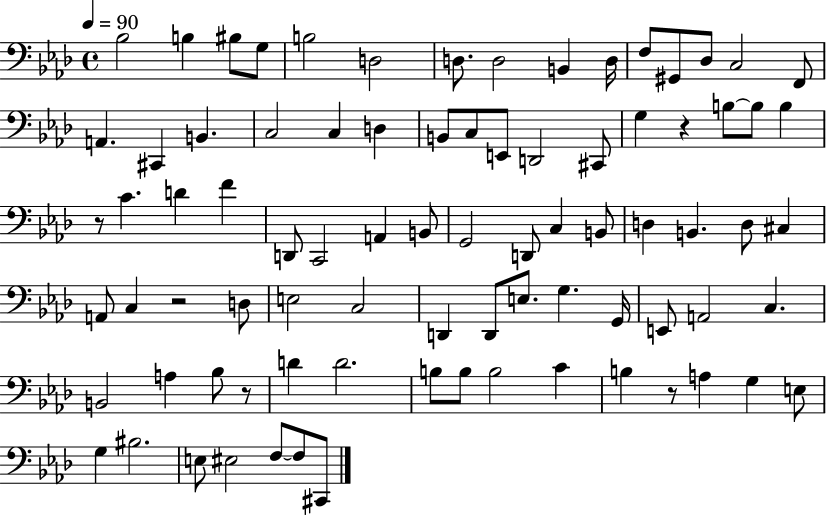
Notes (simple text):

Bb3/h B3/q B#3/e G3/e B3/h D3/h D3/e. D3/h B2/q D3/s F3/e G#2/e Db3/e C3/h F2/e A2/q. C#2/q B2/q. C3/h C3/q D3/q B2/e C3/e E2/e D2/h C#2/e G3/q R/q B3/e B3/e B3/q R/e C4/q. D4/q F4/q D2/e C2/h A2/q B2/e G2/h D2/e C3/q B2/e D3/q B2/q. D3/e C#3/q A2/e C3/q R/h D3/e E3/h C3/h D2/q D2/e E3/e. G3/q. G2/s E2/e A2/h C3/q. B2/h A3/q Bb3/e R/e D4/q D4/h. B3/e B3/e B3/h C4/q B3/q R/e A3/q G3/q E3/e G3/q B#3/h. E3/e E#3/h F3/e F3/e C#2/e